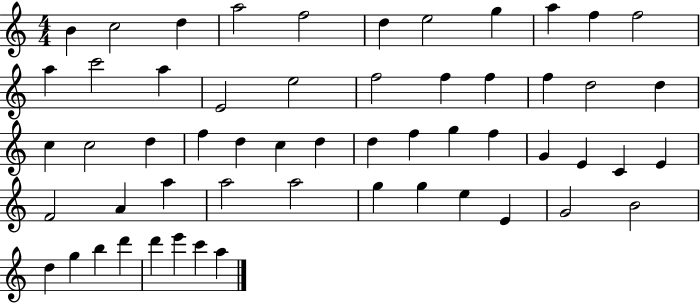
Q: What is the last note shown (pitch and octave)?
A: A5